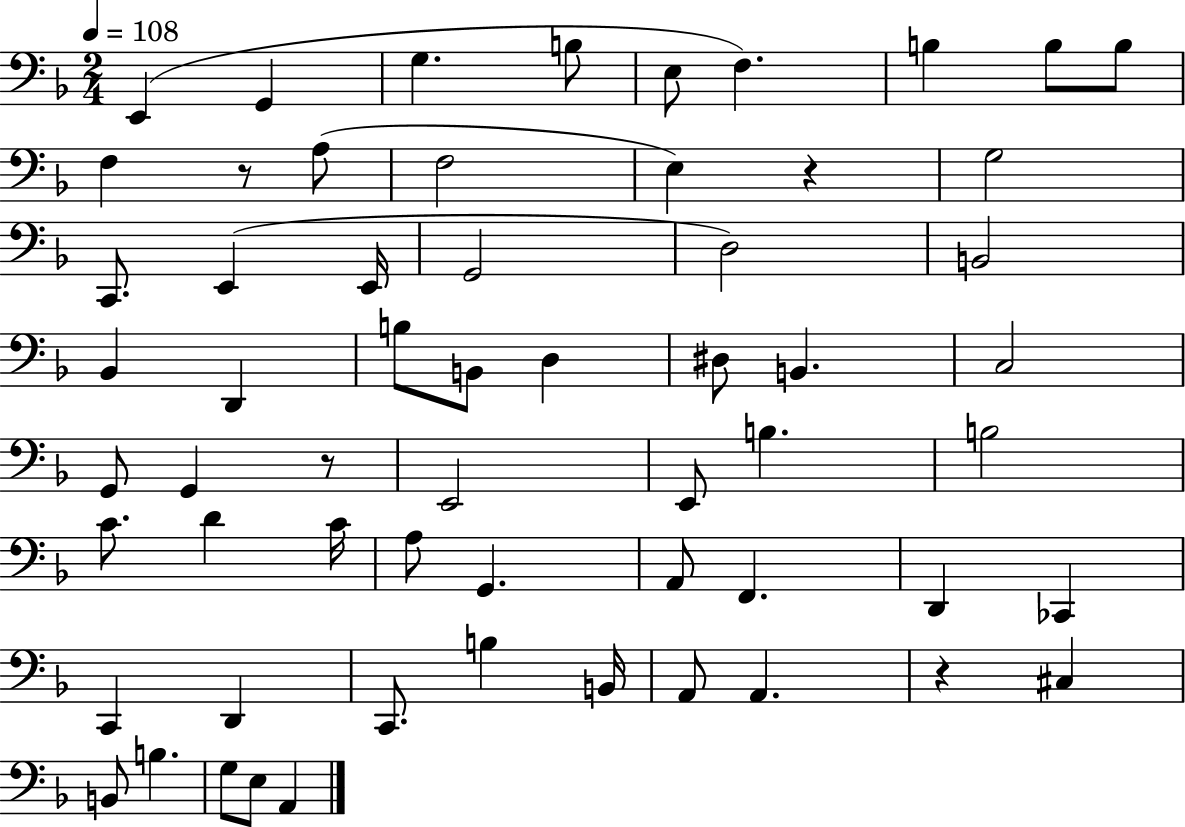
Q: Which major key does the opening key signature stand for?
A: F major